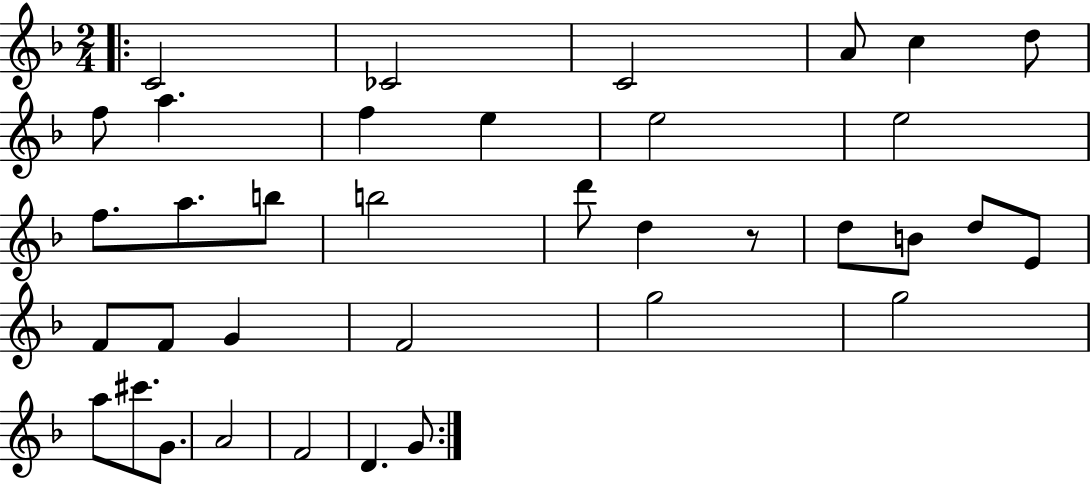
C4/h Cb4/h C4/h A4/e C5/q D5/e F5/e A5/q. F5/q E5/q E5/h E5/h F5/e. A5/e. B5/e B5/h D6/e D5/q R/e D5/e B4/e D5/e E4/e F4/e F4/e G4/q F4/h G5/h G5/h A5/e C#6/e. G4/e. A4/h F4/h D4/q. G4/e